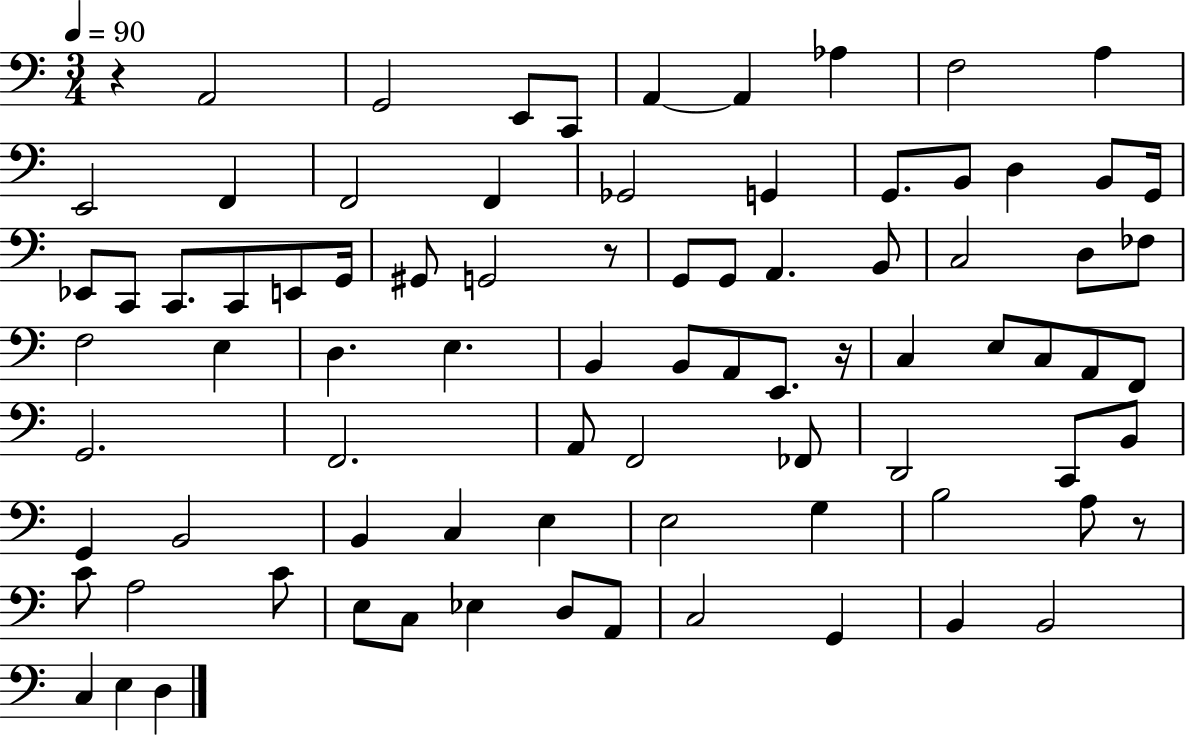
X:1
T:
M:3/4
L:1/8
Q:1/4=90
K:C clef=bass
z2 A,,4 | G,,4 E,, C,, | A,,2- A,,2 _A,2 | F,4 A,2 |
E,,4 F,,2 | F,,4 F,,2 | _G,,4 =G,,2 | G,,3/2 B,, D,2 B,, G,,/2 |
_E,, C,, C,,3/2 C,, =E,, G,,/2 | ^G,, =G,,4 z | G,, G,, A,,3 B,, | C,4 D, _F, |
F,4 E,2 | D,3 E,3 | B,,2 B,, A,, E,,3/2 z/2 | C,2 E, C, A,, F,, |
G,,6 | F,,6 | A,, F,,4 _F,, | D,,4 C,, B,, |
G,,2 B,,4 | B,,2 C,2 E,2 | E,4 G,2 | B,4 A, z |
C A,4 C | E, C, _E,2 D, A,, | C,4 G,,2 | B,,2 B,,4 |
C,2 E,2 D,2 |]